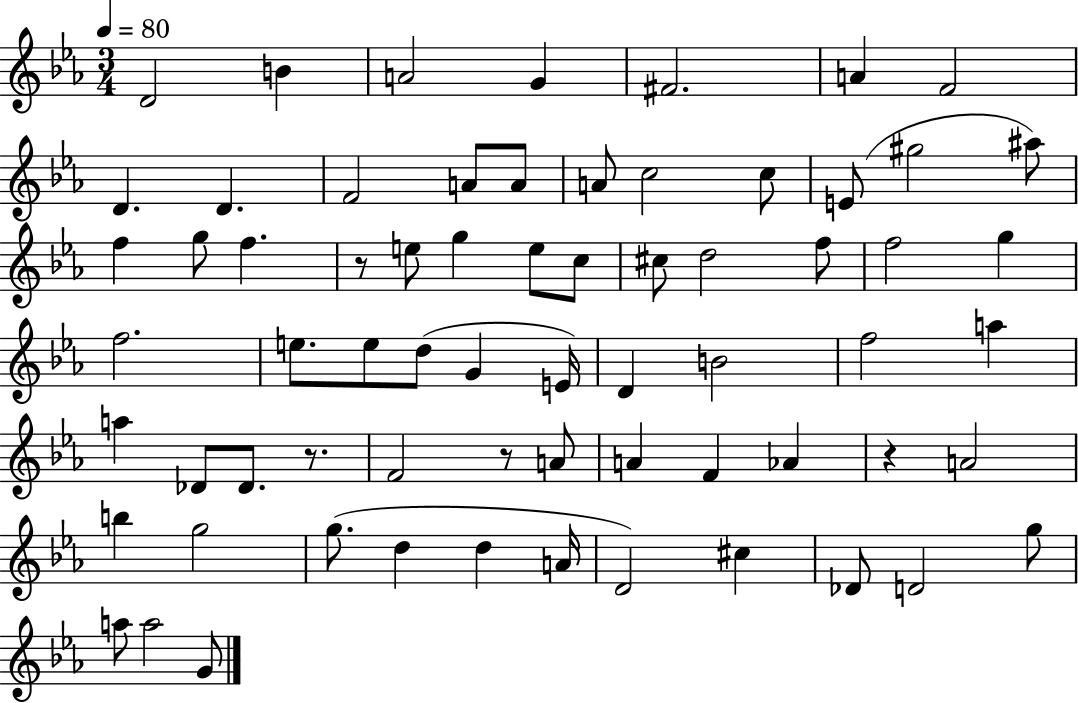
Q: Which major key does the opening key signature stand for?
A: Eb major